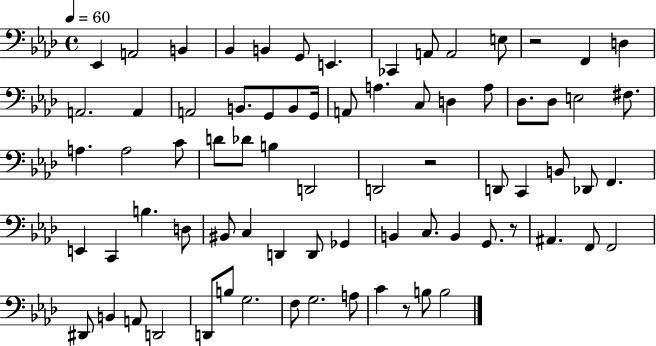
Eb2/q A2/h B2/q Bb2/q B2/q G2/e E2/q. Cb2/q A2/e A2/h E3/e R/h F2/q D3/q A2/h. A2/q A2/h B2/e. G2/e B2/e G2/s A2/e A3/q. C3/e D3/q A3/e Db3/e. Db3/e E3/h F#3/e. A3/q. A3/h C4/e D4/e Db4/e B3/q D2/h D2/h R/h D2/e C2/q B2/e Db2/e F2/q. E2/q C2/q B3/q. D3/e B#2/e C3/q D2/q D2/e Gb2/q B2/q C3/e. B2/q G2/e. R/e A#2/q. F2/e F2/h D#2/e B2/q A2/e D2/h D2/e B3/e G3/h. F3/e G3/h. A3/e C4/q R/e B3/e B3/h